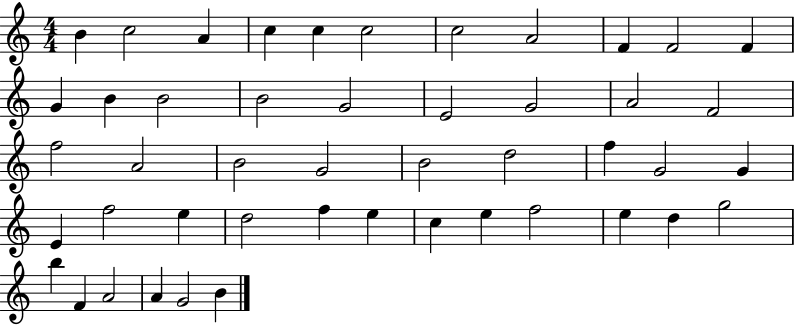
X:1
T:
M:4/4
L:1/8
K:C
B2 c4 A2 | c2 c2 c4 | c4 A4 | F2 F4 F2 |
G2 B2 B4 | B4 G4 | E4 G4 | A4 F4 |
f4 A4 | B4 G4 | B4 d4 | f2 G4 G2 |
E2 f4 e2 | d4 f2 e2 | c2 e2 f4 | e2 d2 g4 |
b2 F2 A4 | A2 G4 B2 |]